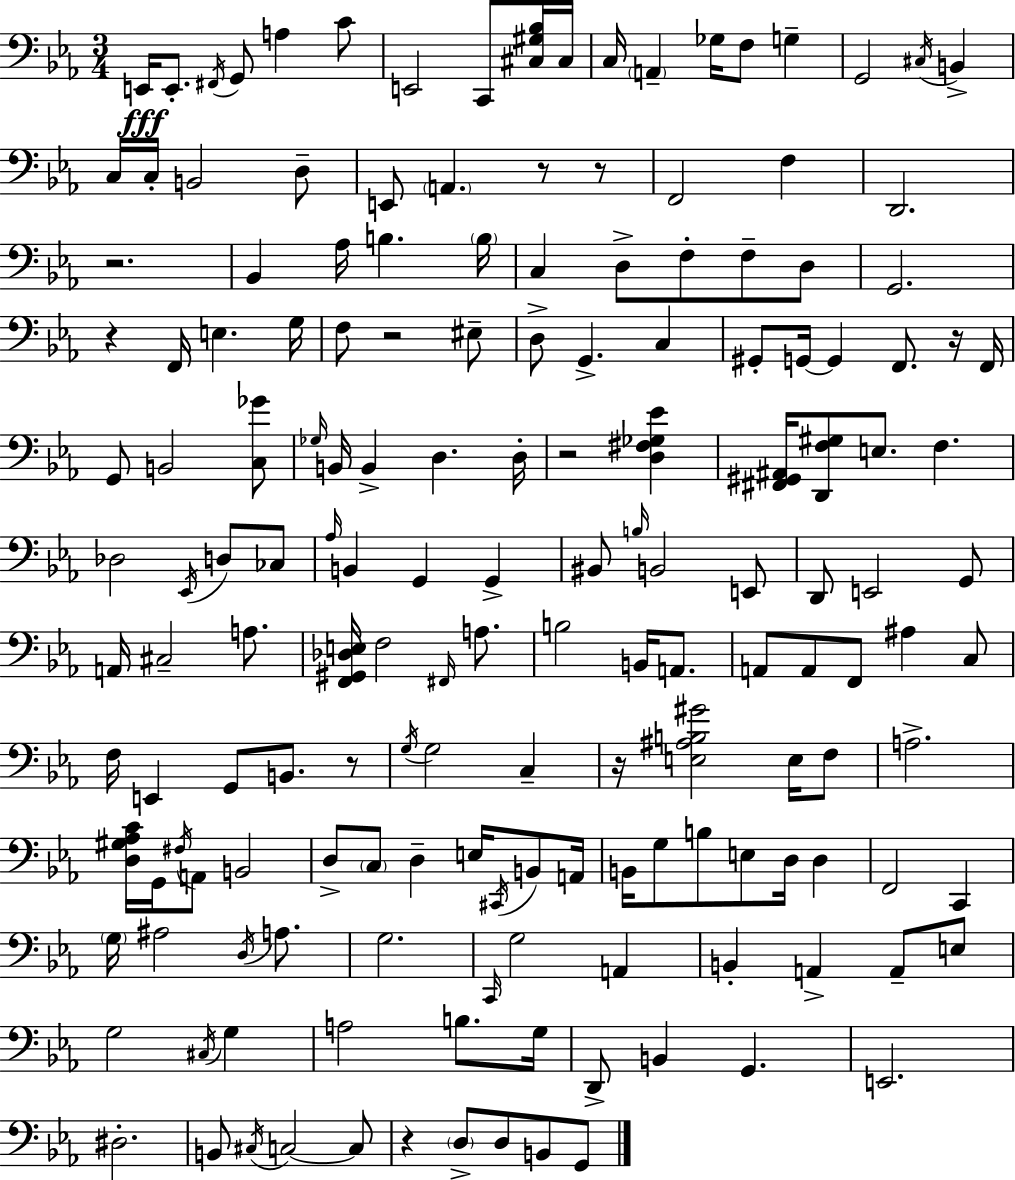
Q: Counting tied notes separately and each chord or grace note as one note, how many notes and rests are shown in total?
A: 165